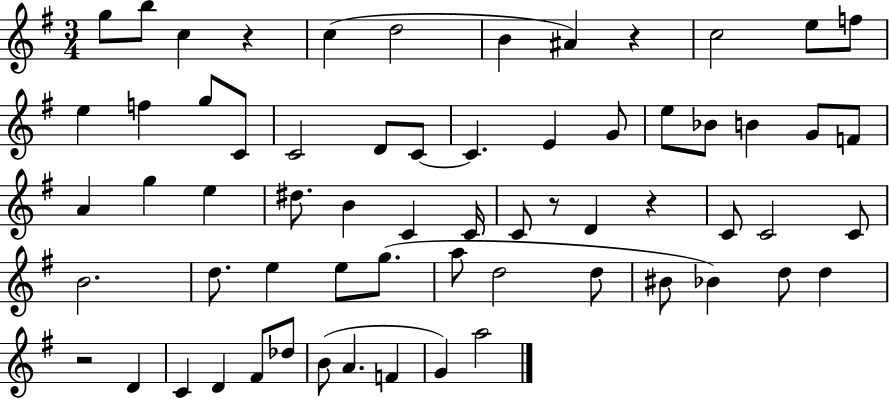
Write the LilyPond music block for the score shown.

{
  \clef treble
  \numericTimeSignature
  \time 3/4
  \key g \major
  g''8 b''8 c''4 r4 | c''4( d''2 | b'4 ais'4) r4 | c''2 e''8 f''8 | \break e''4 f''4 g''8 c'8 | c'2 d'8 c'8~ | c'4. e'4 g'8 | e''8 bes'8 b'4 g'8 f'8 | \break a'4 g''4 e''4 | dis''8. b'4 c'4 c'16 | c'8 r8 d'4 r4 | c'8 c'2 c'8 | \break b'2. | d''8. e''4 e''8 g''8.( | a''8 d''2 d''8 | bis'8 bes'4) d''8 d''4 | \break r2 d'4 | c'4 d'4 fis'8 des''8 | b'8( a'4. f'4 | g'4) a''2 | \break \bar "|."
}